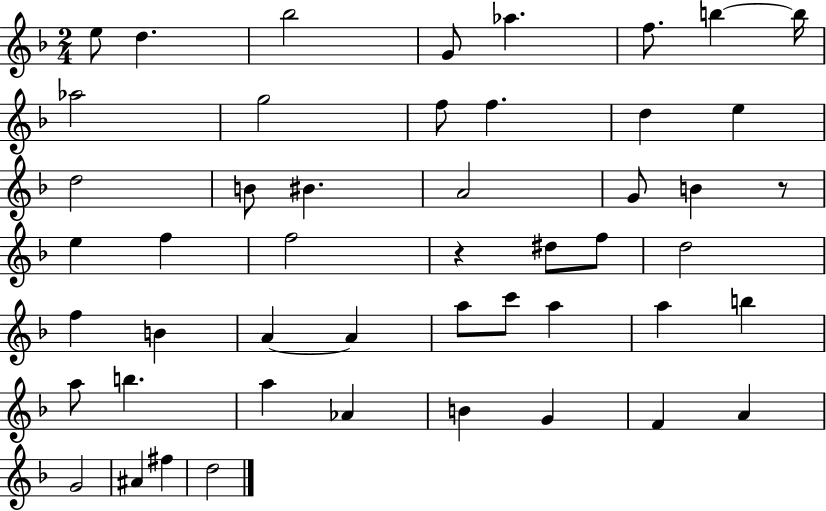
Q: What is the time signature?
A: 2/4